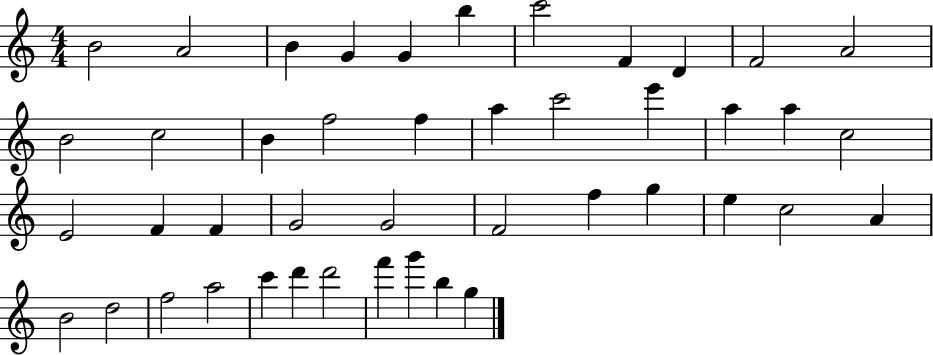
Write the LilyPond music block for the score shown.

{
  \clef treble
  \numericTimeSignature
  \time 4/4
  \key c \major
  b'2 a'2 | b'4 g'4 g'4 b''4 | c'''2 f'4 d'4 | f'2 a'2 | \break b'2 c''2 | b'4 f''2 f''4 | a''4 c'''2 e'''4 | a''4 a''4 c''2 | \break e'2 f'4 f'4 | g'2 g'2 | f'2 f''4 g''4 | e''4 c''2 a'4 | \break b'2 d''2 | f''2 a''2 | c'''4 d'''4 d'''2 | f'''4 g'''4 b''4 g''4 | \break \bar "|."
}